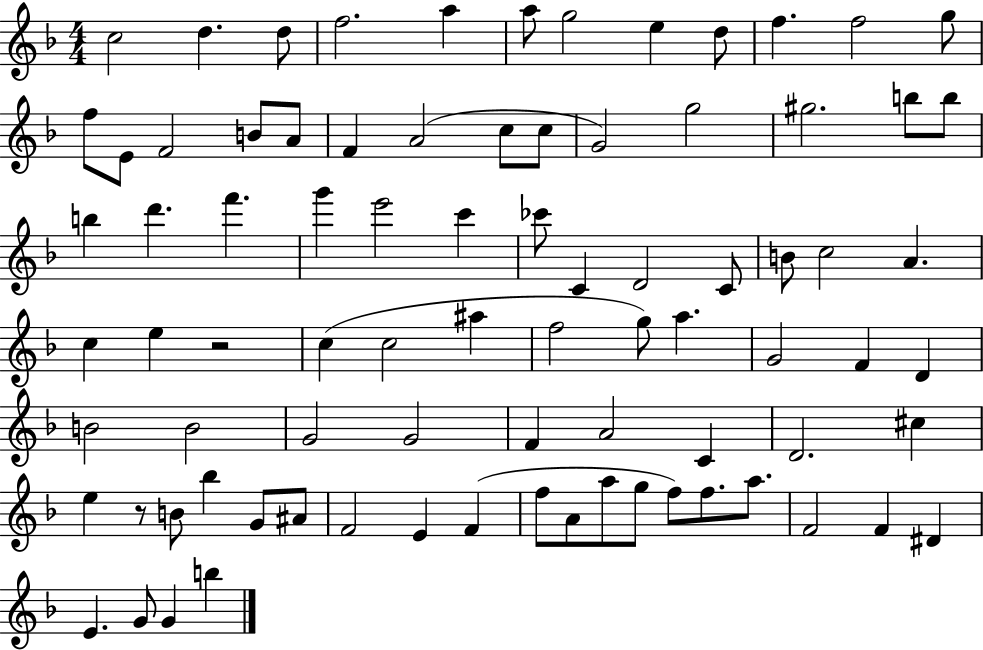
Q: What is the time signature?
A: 4/4